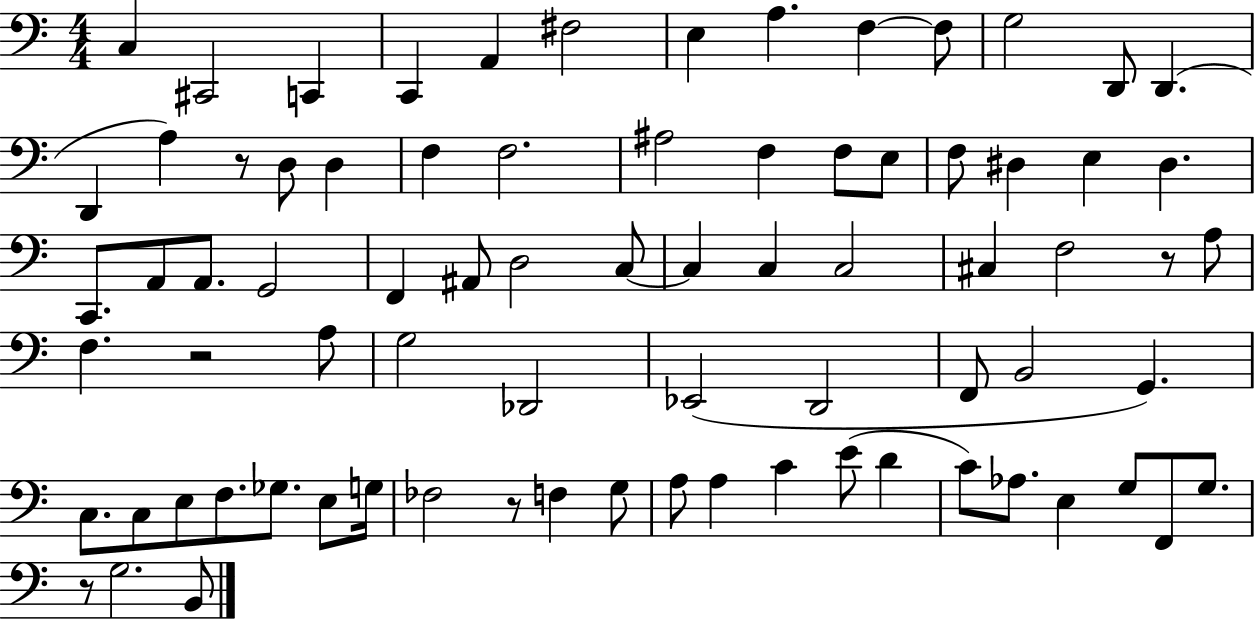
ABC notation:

X:1
T:
M:4/4
L:1/8
K:C clef=bass
C,2 ^C,,4 =C,,2 | C,,2 A,,2 ^F,4 | E,2 A,3 F,2- F, | G,4 D,, (D,,3 |
D,,2 A,2) z D, D,2 | F,2 F,6 | ^A,4 F,2 F, E, | F, ^D,2 E,2 ^D,3 |
C,,3/2 A,, A,,3/2 G,,4 | F,,2 ^A,, D,4 C,- | C,2 C,2 C,4 | ^C,2 F,4 z A, |
F,3 z4 A, | G,4 _D,,4 | (_E,,4 D,,4 | F,, B,,4 G,,3) |
C,3/2 C, E, F,3/2 _G,3/2 E, =G,/2 | _F,4 z =F,2 G, | A, A,2 C2 (E D2 | C) _A,3/2 E,2 G, F,, G,3/2 |
z G,6 B,, |]